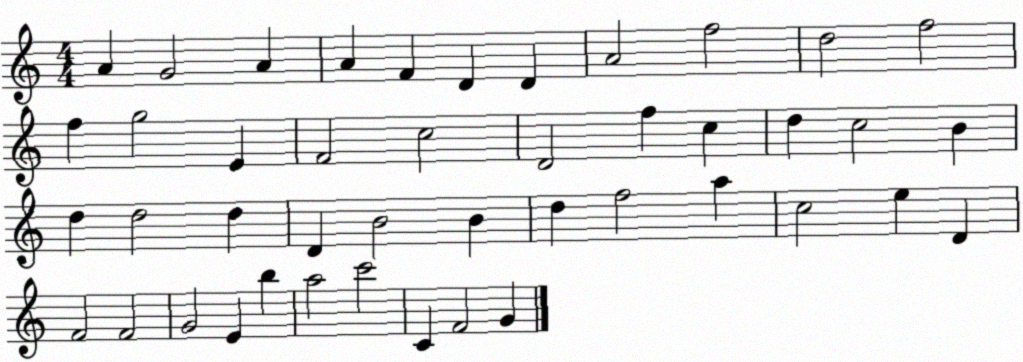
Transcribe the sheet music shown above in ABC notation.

X:1
T:
M:4/4
L:1/8
K:C
A2 G4 A2 | A2 F2 D2 D2 | A4 f4 | d4 f4 |
f2 g4 E2 | F4 c4 | D4 f2 c2 | d2 c4 B2 |
d2 d4 d2 | D2 B4 B2 | d2 f4 a2 | c4 e2 D2 |
F4 F4 | G4 E2 b2 | a4 c'4 | C2 F4 G2 |]